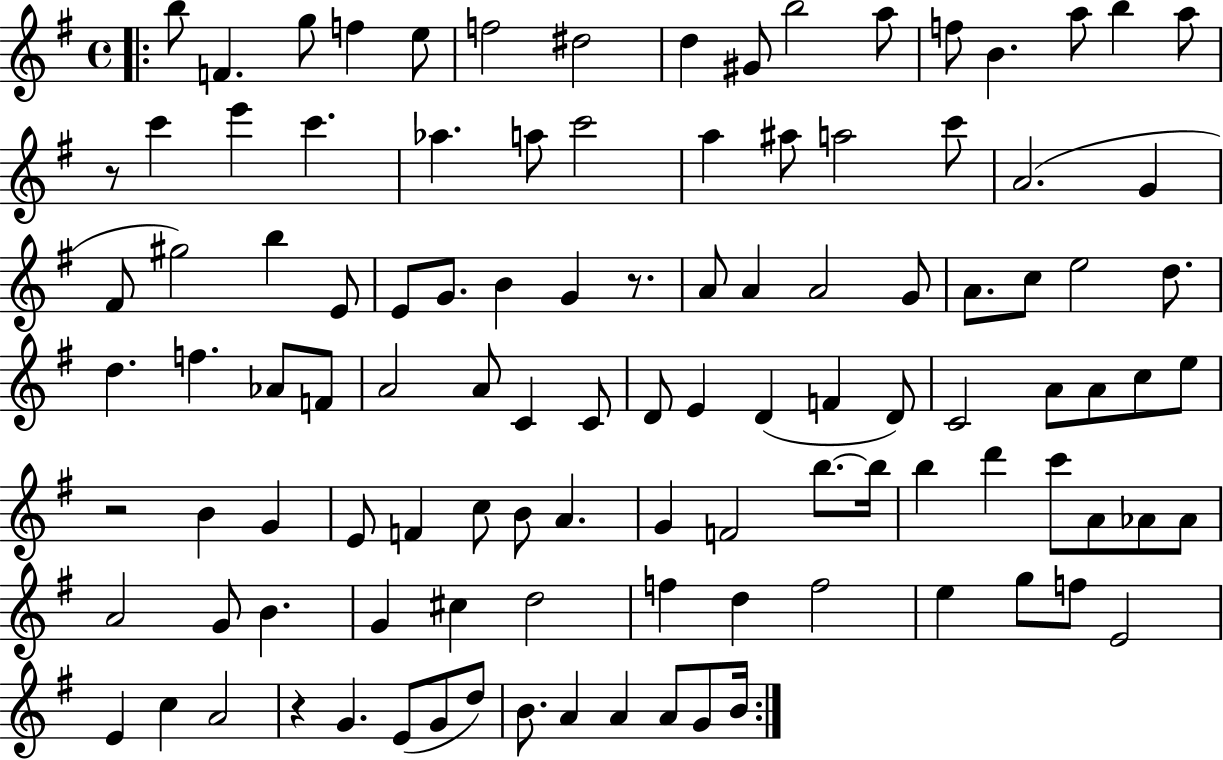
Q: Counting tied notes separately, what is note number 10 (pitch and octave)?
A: B5